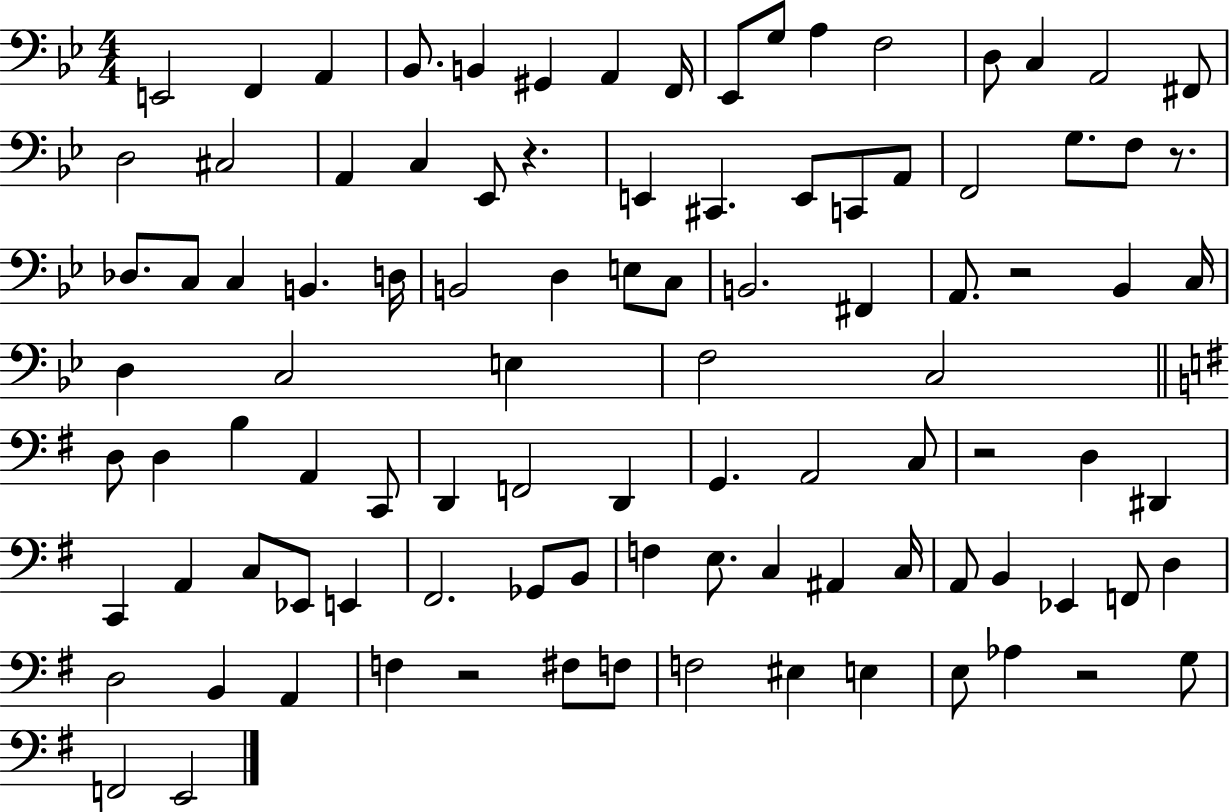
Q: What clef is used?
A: bass